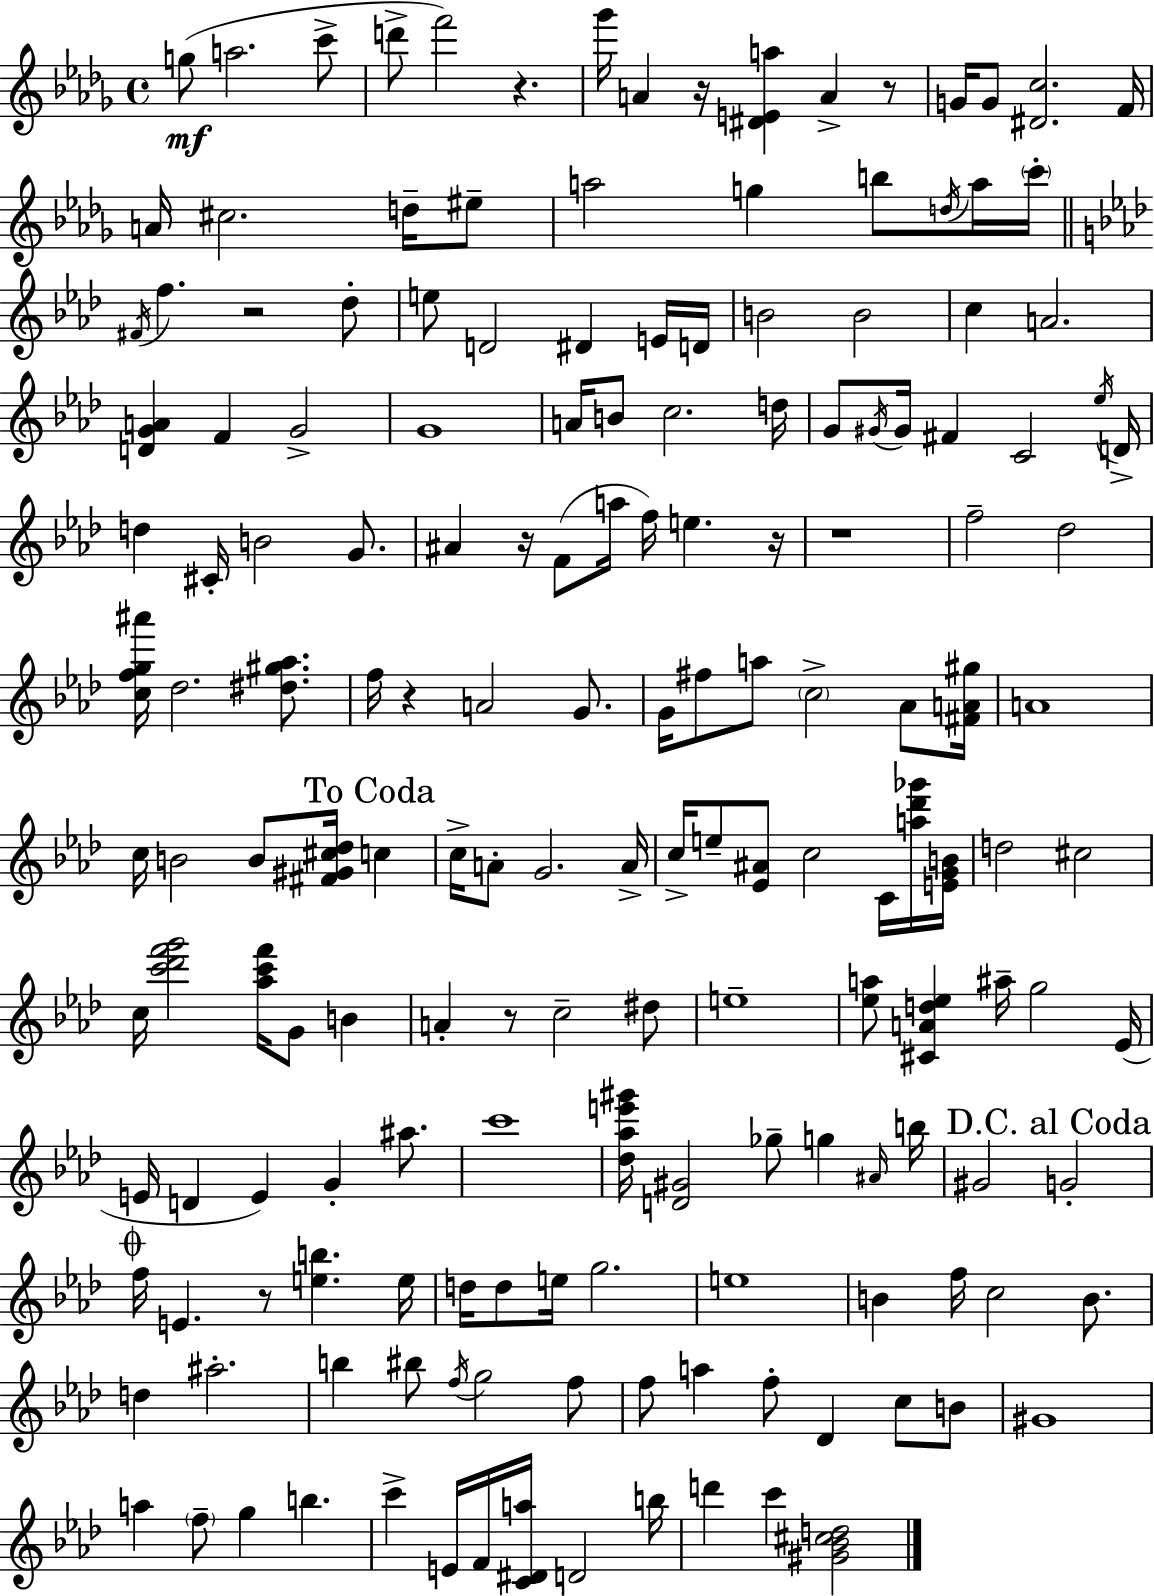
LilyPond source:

{
  \clef treble
  \time 4/4
  \defaultTimeSignature
  \key bes \minor
  g''8(\mf a''2. c'''8-> | d'''8-> f'''2) r4. | ges'''16 a'4 r16 <dis' e' a''>4 a'4-> r8 | g'16 g'8 <dis' c''>2. f'16 | \break a'16 cis''2. d''16-- eis''8-- | a''2 g''4 b''8 \acciaccatura { d''16 } a''16 \parenthesize c'''16-. | \bar "||" \break \key f \minor \acciaccatura { fis'16 } f''4. r2 des''8-. | e''8 d'2 dis'4 e'16 d'16 | b'2 b'2 | c''4 a'2. | \break <d' g' a'>4 f'4 g'2-> | g'1 | a'16 b'8 c''2. d''16 | g'8 \acciaccatura { gis'16 } gis'16 fis'4 c'2 \acciaccatura { ees''16 } d'16-> | \break d''4 cis'16-. b'2 g'8. | ais'4 r16 f'8( a''16 f''16) e''4. r16 | r1 | f''2-- des''2 | \break <c'' f'' g'' ais'''>16 des''2. <dis'' gis'' aes''>8. | f''16 r4 a'2 g'8. | g'16 fis''8 a''8 \parenthesize c''2-> aes'8 <fis' a' gis''>16 | a'1 | \break c''16 b'2 b'8 <fis' gis' cis'' des''>16 c''4 | \once \override Score.RehearsalMark.break-visibility = #begin-of-line-invisible \once \override Score.RehearsalMark.self-alignment-X = #RIGHT \mark "To Coda" c''16-> a'8-. g'2. a'16-> | c''16-> e''8-- <ees' ais'>8 c''2 c'16 <a'' des''' ges'''>16 <e' g' b'>16 | d''2 cis''2 | \break c''16 <c''' des''' f''' g'''>2 <aes'' c''' f'''>16 g'8 b'4 | a'4-. r8 c''2-- dis''8 | e''1-- | <ees'' a''>8 <cis' a' d'' ees''>4 ais''16-- g''2 ees'16( | \break e'16 d'4 e'4) g'4-. ais''8. | c'''1 | <des'' aes'' e''' gis'''>16 <d' gis'>2 ges''8-- g''4 \grace { ais'16 } b''16 | gis'2 g'2-. | \break \once \override Score.RehearsalMark.break-visibility = #begin-of-line-invisible \once \override Score.RehearsalMark.self-alignment-X = #RIGHT \mark "D.C. al Coda" <>^\markup { \musicglyph "scripts.coda" } f''16 e'4. r8 <e'' b''>4. e''16 | d''16 d''8 e''16 g''2. | e''1 | b'4 f''16 c''2 b'8. | \break d''4 ais''2.-. | b''4 bis''8 \acciaccatura { f''16 } g''2 f''8 | f''8 a''4 f''8-. des'4 c''8 b'8 | gis'1 | \break a''4 \parenthesize f''8-- g''4 b''4. | c'''4-> e'16 f'16 <c' dis' a''>16 d'2 b''16 | d'''4 c'''4 <gis' bes' cis'' d''>2 | \bar "|."
}